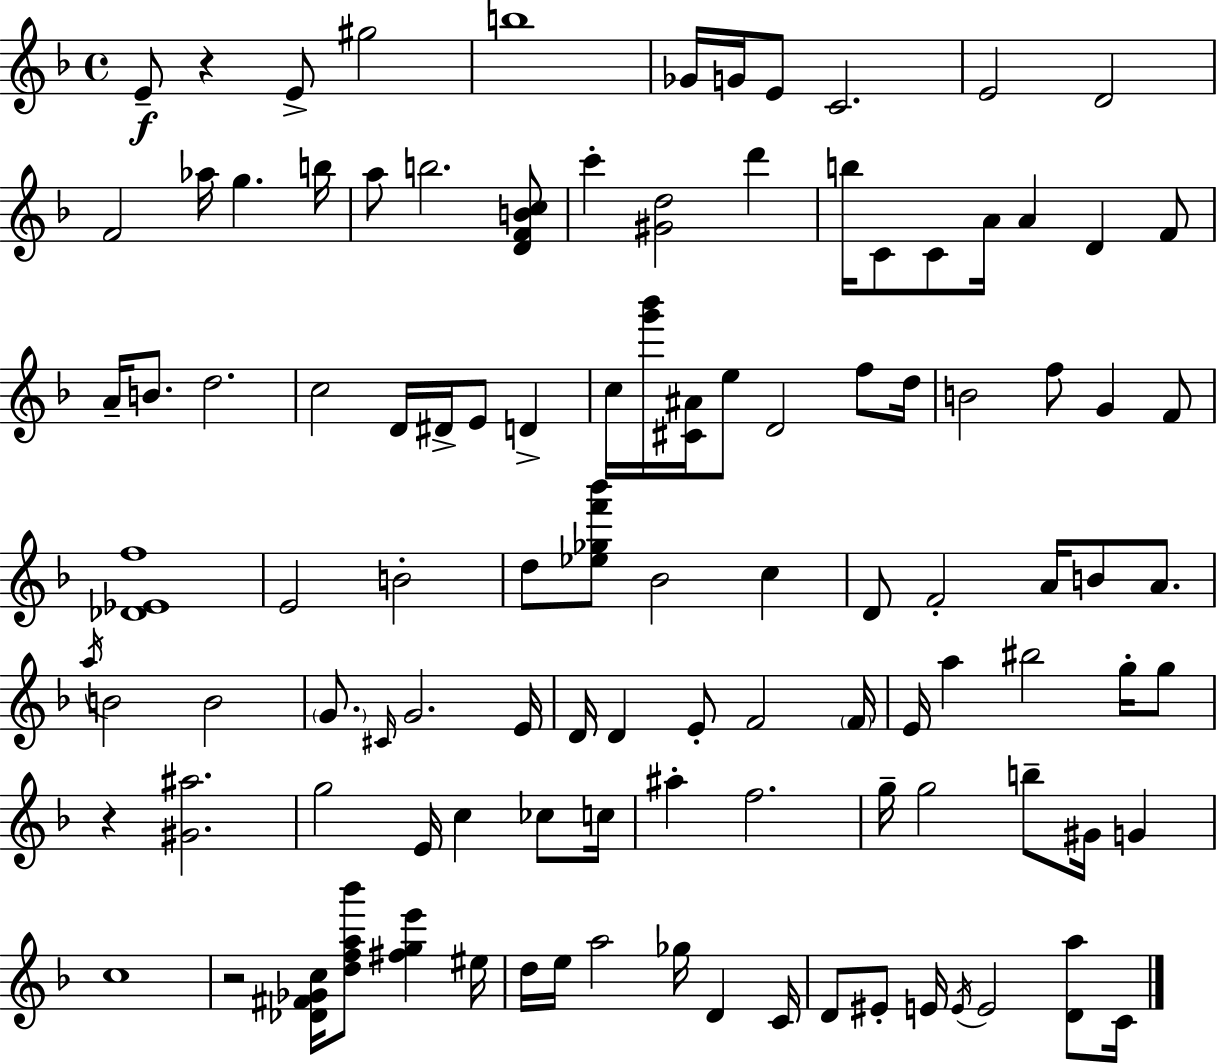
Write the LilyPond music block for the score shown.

{
  \clef treble
  \time 4/4
  \defaultTimeSignature
  \key d \minor
  e'8--\f r4 e'8-> gis''2 | b''1 | ges'16 g'16 e'8 c'2. | e'2 d'2 | \break f'2 aes''16 g''4. b''16 | a''8 b''2. <d' f' b' c''>8 | c'''4-. <gis' d''>2 d'''4 | b''16 c'8 c'8 a'16 a'4 d'4 f'8 | \break a'16-- b'8. d''2. | c''2 d'16 dis'16-> e'8 d'4-> | c''16 <g''' bes'''>16 <cis' ais'>16 e''8 d'2 f''8 d''16 | b'2 f''8 g'4 f'8 | \break <des' ees' f''>1 | e'2 b'2-. | d''8 <ees'' ges'' f''' bes'''>8 bes'2 c''4 | d'8 f'2-. a'16 b'8 a'8. | \break \acciaccatura { a''16 } b'2 b'2 | \parenthesize g'8. \grace { cis'16 } g'2. e'16 | d'16 d'4 e'8-. f'2 \parenthesize f'16 | e'16 a''4 bis''2 g''16-. g''8 | \break r4 <gis' ais''>2. | g''2 e'16 c''4 ces''8 c''16 | ais''4-. f''2. | g''16-- g''2 b''8-- gis'16 g'4 | \break c''1 | r2 <des' fis' ges' c''>16 <d'' f'' a'' bes'''>8 <fis'' g'' e'''>4 eis''16 | d''16 e''16 a''2 ges''16 d'4 c'16 | d'8 eis'8-. e'16 \acciaccatura { e'16 } e'2 <d' a''>8 c'16 | \break \bar "|."
}